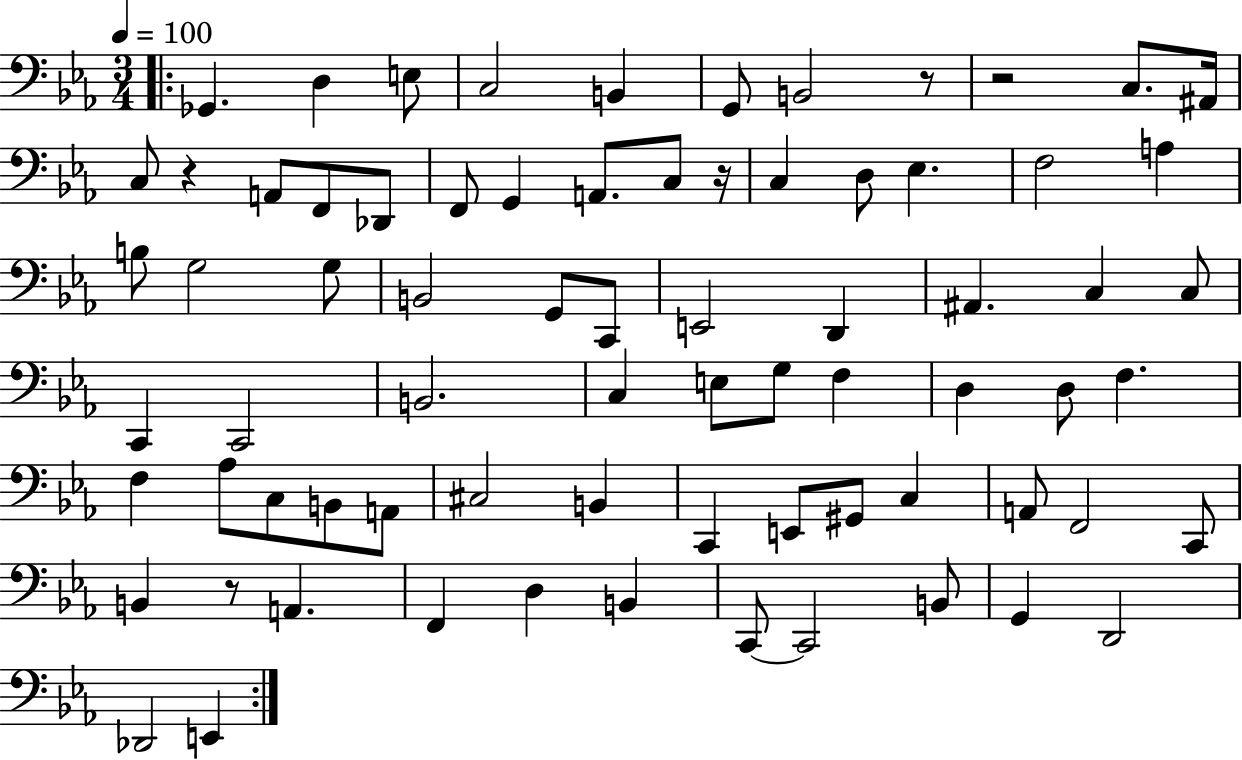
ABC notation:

X:1
T:
M:3/4
L:1/8
Q:1/4=100
K:Eb clef=bass
|: _G,,3 D,2 =E, | C,4 =B,,2 | G,, =B,,4 z | z4 C,3/2 ^A,,/2 |
C, z2 =A,, F,, _D,, | F,, G,,2 =A,,3/2 C, z/2 | C,2 D, E,3 | F,4 =A,2 |
=B, G,4 G, | =B,,4 G,, C,, | =E,,4 D,,2 | ^A,,3 C,2 C, |
C,,2 C,,4 | =B,,6 | C,2 =E, G, F,2 | D,2 D, F,3 |
F,2 A, C, =B,, =A,, | ^C,4 =B,,2 | C,,2 =E,, ^G,, C,2 | =A,, F,,4 C,, |
=B,,2 z =A,,3 | F,,2 D,2 =B,,2 | C,,- C,,4 =B,, | G,,2 D,,4 |
_D,,4 =E,,2 :|